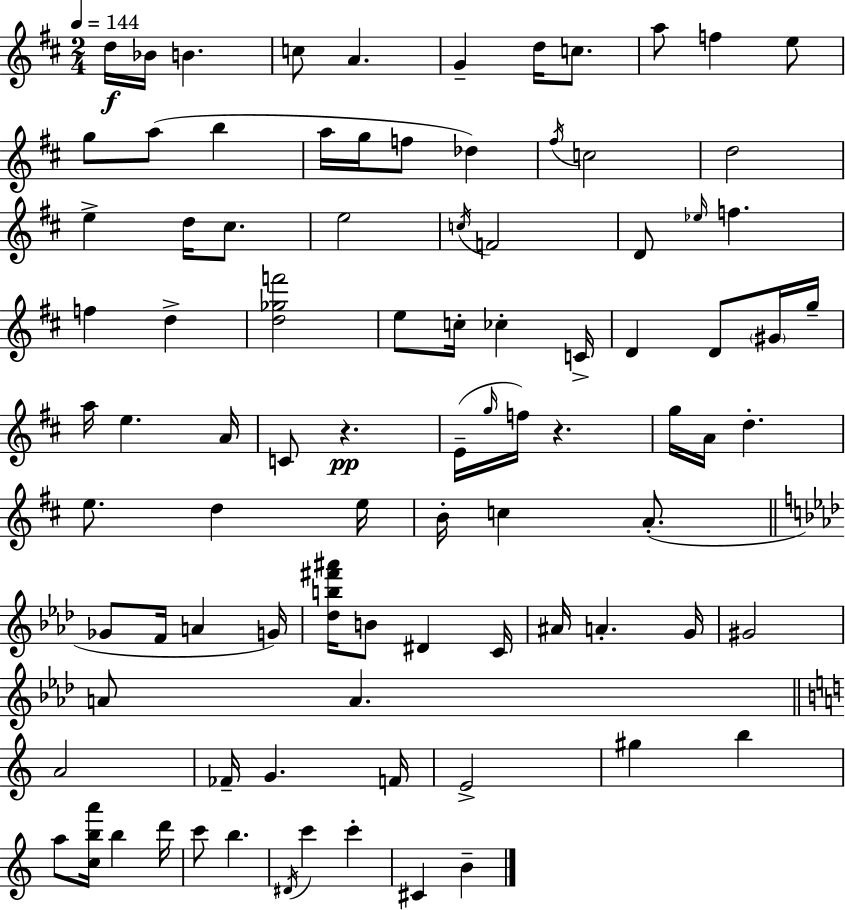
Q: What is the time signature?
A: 2/4